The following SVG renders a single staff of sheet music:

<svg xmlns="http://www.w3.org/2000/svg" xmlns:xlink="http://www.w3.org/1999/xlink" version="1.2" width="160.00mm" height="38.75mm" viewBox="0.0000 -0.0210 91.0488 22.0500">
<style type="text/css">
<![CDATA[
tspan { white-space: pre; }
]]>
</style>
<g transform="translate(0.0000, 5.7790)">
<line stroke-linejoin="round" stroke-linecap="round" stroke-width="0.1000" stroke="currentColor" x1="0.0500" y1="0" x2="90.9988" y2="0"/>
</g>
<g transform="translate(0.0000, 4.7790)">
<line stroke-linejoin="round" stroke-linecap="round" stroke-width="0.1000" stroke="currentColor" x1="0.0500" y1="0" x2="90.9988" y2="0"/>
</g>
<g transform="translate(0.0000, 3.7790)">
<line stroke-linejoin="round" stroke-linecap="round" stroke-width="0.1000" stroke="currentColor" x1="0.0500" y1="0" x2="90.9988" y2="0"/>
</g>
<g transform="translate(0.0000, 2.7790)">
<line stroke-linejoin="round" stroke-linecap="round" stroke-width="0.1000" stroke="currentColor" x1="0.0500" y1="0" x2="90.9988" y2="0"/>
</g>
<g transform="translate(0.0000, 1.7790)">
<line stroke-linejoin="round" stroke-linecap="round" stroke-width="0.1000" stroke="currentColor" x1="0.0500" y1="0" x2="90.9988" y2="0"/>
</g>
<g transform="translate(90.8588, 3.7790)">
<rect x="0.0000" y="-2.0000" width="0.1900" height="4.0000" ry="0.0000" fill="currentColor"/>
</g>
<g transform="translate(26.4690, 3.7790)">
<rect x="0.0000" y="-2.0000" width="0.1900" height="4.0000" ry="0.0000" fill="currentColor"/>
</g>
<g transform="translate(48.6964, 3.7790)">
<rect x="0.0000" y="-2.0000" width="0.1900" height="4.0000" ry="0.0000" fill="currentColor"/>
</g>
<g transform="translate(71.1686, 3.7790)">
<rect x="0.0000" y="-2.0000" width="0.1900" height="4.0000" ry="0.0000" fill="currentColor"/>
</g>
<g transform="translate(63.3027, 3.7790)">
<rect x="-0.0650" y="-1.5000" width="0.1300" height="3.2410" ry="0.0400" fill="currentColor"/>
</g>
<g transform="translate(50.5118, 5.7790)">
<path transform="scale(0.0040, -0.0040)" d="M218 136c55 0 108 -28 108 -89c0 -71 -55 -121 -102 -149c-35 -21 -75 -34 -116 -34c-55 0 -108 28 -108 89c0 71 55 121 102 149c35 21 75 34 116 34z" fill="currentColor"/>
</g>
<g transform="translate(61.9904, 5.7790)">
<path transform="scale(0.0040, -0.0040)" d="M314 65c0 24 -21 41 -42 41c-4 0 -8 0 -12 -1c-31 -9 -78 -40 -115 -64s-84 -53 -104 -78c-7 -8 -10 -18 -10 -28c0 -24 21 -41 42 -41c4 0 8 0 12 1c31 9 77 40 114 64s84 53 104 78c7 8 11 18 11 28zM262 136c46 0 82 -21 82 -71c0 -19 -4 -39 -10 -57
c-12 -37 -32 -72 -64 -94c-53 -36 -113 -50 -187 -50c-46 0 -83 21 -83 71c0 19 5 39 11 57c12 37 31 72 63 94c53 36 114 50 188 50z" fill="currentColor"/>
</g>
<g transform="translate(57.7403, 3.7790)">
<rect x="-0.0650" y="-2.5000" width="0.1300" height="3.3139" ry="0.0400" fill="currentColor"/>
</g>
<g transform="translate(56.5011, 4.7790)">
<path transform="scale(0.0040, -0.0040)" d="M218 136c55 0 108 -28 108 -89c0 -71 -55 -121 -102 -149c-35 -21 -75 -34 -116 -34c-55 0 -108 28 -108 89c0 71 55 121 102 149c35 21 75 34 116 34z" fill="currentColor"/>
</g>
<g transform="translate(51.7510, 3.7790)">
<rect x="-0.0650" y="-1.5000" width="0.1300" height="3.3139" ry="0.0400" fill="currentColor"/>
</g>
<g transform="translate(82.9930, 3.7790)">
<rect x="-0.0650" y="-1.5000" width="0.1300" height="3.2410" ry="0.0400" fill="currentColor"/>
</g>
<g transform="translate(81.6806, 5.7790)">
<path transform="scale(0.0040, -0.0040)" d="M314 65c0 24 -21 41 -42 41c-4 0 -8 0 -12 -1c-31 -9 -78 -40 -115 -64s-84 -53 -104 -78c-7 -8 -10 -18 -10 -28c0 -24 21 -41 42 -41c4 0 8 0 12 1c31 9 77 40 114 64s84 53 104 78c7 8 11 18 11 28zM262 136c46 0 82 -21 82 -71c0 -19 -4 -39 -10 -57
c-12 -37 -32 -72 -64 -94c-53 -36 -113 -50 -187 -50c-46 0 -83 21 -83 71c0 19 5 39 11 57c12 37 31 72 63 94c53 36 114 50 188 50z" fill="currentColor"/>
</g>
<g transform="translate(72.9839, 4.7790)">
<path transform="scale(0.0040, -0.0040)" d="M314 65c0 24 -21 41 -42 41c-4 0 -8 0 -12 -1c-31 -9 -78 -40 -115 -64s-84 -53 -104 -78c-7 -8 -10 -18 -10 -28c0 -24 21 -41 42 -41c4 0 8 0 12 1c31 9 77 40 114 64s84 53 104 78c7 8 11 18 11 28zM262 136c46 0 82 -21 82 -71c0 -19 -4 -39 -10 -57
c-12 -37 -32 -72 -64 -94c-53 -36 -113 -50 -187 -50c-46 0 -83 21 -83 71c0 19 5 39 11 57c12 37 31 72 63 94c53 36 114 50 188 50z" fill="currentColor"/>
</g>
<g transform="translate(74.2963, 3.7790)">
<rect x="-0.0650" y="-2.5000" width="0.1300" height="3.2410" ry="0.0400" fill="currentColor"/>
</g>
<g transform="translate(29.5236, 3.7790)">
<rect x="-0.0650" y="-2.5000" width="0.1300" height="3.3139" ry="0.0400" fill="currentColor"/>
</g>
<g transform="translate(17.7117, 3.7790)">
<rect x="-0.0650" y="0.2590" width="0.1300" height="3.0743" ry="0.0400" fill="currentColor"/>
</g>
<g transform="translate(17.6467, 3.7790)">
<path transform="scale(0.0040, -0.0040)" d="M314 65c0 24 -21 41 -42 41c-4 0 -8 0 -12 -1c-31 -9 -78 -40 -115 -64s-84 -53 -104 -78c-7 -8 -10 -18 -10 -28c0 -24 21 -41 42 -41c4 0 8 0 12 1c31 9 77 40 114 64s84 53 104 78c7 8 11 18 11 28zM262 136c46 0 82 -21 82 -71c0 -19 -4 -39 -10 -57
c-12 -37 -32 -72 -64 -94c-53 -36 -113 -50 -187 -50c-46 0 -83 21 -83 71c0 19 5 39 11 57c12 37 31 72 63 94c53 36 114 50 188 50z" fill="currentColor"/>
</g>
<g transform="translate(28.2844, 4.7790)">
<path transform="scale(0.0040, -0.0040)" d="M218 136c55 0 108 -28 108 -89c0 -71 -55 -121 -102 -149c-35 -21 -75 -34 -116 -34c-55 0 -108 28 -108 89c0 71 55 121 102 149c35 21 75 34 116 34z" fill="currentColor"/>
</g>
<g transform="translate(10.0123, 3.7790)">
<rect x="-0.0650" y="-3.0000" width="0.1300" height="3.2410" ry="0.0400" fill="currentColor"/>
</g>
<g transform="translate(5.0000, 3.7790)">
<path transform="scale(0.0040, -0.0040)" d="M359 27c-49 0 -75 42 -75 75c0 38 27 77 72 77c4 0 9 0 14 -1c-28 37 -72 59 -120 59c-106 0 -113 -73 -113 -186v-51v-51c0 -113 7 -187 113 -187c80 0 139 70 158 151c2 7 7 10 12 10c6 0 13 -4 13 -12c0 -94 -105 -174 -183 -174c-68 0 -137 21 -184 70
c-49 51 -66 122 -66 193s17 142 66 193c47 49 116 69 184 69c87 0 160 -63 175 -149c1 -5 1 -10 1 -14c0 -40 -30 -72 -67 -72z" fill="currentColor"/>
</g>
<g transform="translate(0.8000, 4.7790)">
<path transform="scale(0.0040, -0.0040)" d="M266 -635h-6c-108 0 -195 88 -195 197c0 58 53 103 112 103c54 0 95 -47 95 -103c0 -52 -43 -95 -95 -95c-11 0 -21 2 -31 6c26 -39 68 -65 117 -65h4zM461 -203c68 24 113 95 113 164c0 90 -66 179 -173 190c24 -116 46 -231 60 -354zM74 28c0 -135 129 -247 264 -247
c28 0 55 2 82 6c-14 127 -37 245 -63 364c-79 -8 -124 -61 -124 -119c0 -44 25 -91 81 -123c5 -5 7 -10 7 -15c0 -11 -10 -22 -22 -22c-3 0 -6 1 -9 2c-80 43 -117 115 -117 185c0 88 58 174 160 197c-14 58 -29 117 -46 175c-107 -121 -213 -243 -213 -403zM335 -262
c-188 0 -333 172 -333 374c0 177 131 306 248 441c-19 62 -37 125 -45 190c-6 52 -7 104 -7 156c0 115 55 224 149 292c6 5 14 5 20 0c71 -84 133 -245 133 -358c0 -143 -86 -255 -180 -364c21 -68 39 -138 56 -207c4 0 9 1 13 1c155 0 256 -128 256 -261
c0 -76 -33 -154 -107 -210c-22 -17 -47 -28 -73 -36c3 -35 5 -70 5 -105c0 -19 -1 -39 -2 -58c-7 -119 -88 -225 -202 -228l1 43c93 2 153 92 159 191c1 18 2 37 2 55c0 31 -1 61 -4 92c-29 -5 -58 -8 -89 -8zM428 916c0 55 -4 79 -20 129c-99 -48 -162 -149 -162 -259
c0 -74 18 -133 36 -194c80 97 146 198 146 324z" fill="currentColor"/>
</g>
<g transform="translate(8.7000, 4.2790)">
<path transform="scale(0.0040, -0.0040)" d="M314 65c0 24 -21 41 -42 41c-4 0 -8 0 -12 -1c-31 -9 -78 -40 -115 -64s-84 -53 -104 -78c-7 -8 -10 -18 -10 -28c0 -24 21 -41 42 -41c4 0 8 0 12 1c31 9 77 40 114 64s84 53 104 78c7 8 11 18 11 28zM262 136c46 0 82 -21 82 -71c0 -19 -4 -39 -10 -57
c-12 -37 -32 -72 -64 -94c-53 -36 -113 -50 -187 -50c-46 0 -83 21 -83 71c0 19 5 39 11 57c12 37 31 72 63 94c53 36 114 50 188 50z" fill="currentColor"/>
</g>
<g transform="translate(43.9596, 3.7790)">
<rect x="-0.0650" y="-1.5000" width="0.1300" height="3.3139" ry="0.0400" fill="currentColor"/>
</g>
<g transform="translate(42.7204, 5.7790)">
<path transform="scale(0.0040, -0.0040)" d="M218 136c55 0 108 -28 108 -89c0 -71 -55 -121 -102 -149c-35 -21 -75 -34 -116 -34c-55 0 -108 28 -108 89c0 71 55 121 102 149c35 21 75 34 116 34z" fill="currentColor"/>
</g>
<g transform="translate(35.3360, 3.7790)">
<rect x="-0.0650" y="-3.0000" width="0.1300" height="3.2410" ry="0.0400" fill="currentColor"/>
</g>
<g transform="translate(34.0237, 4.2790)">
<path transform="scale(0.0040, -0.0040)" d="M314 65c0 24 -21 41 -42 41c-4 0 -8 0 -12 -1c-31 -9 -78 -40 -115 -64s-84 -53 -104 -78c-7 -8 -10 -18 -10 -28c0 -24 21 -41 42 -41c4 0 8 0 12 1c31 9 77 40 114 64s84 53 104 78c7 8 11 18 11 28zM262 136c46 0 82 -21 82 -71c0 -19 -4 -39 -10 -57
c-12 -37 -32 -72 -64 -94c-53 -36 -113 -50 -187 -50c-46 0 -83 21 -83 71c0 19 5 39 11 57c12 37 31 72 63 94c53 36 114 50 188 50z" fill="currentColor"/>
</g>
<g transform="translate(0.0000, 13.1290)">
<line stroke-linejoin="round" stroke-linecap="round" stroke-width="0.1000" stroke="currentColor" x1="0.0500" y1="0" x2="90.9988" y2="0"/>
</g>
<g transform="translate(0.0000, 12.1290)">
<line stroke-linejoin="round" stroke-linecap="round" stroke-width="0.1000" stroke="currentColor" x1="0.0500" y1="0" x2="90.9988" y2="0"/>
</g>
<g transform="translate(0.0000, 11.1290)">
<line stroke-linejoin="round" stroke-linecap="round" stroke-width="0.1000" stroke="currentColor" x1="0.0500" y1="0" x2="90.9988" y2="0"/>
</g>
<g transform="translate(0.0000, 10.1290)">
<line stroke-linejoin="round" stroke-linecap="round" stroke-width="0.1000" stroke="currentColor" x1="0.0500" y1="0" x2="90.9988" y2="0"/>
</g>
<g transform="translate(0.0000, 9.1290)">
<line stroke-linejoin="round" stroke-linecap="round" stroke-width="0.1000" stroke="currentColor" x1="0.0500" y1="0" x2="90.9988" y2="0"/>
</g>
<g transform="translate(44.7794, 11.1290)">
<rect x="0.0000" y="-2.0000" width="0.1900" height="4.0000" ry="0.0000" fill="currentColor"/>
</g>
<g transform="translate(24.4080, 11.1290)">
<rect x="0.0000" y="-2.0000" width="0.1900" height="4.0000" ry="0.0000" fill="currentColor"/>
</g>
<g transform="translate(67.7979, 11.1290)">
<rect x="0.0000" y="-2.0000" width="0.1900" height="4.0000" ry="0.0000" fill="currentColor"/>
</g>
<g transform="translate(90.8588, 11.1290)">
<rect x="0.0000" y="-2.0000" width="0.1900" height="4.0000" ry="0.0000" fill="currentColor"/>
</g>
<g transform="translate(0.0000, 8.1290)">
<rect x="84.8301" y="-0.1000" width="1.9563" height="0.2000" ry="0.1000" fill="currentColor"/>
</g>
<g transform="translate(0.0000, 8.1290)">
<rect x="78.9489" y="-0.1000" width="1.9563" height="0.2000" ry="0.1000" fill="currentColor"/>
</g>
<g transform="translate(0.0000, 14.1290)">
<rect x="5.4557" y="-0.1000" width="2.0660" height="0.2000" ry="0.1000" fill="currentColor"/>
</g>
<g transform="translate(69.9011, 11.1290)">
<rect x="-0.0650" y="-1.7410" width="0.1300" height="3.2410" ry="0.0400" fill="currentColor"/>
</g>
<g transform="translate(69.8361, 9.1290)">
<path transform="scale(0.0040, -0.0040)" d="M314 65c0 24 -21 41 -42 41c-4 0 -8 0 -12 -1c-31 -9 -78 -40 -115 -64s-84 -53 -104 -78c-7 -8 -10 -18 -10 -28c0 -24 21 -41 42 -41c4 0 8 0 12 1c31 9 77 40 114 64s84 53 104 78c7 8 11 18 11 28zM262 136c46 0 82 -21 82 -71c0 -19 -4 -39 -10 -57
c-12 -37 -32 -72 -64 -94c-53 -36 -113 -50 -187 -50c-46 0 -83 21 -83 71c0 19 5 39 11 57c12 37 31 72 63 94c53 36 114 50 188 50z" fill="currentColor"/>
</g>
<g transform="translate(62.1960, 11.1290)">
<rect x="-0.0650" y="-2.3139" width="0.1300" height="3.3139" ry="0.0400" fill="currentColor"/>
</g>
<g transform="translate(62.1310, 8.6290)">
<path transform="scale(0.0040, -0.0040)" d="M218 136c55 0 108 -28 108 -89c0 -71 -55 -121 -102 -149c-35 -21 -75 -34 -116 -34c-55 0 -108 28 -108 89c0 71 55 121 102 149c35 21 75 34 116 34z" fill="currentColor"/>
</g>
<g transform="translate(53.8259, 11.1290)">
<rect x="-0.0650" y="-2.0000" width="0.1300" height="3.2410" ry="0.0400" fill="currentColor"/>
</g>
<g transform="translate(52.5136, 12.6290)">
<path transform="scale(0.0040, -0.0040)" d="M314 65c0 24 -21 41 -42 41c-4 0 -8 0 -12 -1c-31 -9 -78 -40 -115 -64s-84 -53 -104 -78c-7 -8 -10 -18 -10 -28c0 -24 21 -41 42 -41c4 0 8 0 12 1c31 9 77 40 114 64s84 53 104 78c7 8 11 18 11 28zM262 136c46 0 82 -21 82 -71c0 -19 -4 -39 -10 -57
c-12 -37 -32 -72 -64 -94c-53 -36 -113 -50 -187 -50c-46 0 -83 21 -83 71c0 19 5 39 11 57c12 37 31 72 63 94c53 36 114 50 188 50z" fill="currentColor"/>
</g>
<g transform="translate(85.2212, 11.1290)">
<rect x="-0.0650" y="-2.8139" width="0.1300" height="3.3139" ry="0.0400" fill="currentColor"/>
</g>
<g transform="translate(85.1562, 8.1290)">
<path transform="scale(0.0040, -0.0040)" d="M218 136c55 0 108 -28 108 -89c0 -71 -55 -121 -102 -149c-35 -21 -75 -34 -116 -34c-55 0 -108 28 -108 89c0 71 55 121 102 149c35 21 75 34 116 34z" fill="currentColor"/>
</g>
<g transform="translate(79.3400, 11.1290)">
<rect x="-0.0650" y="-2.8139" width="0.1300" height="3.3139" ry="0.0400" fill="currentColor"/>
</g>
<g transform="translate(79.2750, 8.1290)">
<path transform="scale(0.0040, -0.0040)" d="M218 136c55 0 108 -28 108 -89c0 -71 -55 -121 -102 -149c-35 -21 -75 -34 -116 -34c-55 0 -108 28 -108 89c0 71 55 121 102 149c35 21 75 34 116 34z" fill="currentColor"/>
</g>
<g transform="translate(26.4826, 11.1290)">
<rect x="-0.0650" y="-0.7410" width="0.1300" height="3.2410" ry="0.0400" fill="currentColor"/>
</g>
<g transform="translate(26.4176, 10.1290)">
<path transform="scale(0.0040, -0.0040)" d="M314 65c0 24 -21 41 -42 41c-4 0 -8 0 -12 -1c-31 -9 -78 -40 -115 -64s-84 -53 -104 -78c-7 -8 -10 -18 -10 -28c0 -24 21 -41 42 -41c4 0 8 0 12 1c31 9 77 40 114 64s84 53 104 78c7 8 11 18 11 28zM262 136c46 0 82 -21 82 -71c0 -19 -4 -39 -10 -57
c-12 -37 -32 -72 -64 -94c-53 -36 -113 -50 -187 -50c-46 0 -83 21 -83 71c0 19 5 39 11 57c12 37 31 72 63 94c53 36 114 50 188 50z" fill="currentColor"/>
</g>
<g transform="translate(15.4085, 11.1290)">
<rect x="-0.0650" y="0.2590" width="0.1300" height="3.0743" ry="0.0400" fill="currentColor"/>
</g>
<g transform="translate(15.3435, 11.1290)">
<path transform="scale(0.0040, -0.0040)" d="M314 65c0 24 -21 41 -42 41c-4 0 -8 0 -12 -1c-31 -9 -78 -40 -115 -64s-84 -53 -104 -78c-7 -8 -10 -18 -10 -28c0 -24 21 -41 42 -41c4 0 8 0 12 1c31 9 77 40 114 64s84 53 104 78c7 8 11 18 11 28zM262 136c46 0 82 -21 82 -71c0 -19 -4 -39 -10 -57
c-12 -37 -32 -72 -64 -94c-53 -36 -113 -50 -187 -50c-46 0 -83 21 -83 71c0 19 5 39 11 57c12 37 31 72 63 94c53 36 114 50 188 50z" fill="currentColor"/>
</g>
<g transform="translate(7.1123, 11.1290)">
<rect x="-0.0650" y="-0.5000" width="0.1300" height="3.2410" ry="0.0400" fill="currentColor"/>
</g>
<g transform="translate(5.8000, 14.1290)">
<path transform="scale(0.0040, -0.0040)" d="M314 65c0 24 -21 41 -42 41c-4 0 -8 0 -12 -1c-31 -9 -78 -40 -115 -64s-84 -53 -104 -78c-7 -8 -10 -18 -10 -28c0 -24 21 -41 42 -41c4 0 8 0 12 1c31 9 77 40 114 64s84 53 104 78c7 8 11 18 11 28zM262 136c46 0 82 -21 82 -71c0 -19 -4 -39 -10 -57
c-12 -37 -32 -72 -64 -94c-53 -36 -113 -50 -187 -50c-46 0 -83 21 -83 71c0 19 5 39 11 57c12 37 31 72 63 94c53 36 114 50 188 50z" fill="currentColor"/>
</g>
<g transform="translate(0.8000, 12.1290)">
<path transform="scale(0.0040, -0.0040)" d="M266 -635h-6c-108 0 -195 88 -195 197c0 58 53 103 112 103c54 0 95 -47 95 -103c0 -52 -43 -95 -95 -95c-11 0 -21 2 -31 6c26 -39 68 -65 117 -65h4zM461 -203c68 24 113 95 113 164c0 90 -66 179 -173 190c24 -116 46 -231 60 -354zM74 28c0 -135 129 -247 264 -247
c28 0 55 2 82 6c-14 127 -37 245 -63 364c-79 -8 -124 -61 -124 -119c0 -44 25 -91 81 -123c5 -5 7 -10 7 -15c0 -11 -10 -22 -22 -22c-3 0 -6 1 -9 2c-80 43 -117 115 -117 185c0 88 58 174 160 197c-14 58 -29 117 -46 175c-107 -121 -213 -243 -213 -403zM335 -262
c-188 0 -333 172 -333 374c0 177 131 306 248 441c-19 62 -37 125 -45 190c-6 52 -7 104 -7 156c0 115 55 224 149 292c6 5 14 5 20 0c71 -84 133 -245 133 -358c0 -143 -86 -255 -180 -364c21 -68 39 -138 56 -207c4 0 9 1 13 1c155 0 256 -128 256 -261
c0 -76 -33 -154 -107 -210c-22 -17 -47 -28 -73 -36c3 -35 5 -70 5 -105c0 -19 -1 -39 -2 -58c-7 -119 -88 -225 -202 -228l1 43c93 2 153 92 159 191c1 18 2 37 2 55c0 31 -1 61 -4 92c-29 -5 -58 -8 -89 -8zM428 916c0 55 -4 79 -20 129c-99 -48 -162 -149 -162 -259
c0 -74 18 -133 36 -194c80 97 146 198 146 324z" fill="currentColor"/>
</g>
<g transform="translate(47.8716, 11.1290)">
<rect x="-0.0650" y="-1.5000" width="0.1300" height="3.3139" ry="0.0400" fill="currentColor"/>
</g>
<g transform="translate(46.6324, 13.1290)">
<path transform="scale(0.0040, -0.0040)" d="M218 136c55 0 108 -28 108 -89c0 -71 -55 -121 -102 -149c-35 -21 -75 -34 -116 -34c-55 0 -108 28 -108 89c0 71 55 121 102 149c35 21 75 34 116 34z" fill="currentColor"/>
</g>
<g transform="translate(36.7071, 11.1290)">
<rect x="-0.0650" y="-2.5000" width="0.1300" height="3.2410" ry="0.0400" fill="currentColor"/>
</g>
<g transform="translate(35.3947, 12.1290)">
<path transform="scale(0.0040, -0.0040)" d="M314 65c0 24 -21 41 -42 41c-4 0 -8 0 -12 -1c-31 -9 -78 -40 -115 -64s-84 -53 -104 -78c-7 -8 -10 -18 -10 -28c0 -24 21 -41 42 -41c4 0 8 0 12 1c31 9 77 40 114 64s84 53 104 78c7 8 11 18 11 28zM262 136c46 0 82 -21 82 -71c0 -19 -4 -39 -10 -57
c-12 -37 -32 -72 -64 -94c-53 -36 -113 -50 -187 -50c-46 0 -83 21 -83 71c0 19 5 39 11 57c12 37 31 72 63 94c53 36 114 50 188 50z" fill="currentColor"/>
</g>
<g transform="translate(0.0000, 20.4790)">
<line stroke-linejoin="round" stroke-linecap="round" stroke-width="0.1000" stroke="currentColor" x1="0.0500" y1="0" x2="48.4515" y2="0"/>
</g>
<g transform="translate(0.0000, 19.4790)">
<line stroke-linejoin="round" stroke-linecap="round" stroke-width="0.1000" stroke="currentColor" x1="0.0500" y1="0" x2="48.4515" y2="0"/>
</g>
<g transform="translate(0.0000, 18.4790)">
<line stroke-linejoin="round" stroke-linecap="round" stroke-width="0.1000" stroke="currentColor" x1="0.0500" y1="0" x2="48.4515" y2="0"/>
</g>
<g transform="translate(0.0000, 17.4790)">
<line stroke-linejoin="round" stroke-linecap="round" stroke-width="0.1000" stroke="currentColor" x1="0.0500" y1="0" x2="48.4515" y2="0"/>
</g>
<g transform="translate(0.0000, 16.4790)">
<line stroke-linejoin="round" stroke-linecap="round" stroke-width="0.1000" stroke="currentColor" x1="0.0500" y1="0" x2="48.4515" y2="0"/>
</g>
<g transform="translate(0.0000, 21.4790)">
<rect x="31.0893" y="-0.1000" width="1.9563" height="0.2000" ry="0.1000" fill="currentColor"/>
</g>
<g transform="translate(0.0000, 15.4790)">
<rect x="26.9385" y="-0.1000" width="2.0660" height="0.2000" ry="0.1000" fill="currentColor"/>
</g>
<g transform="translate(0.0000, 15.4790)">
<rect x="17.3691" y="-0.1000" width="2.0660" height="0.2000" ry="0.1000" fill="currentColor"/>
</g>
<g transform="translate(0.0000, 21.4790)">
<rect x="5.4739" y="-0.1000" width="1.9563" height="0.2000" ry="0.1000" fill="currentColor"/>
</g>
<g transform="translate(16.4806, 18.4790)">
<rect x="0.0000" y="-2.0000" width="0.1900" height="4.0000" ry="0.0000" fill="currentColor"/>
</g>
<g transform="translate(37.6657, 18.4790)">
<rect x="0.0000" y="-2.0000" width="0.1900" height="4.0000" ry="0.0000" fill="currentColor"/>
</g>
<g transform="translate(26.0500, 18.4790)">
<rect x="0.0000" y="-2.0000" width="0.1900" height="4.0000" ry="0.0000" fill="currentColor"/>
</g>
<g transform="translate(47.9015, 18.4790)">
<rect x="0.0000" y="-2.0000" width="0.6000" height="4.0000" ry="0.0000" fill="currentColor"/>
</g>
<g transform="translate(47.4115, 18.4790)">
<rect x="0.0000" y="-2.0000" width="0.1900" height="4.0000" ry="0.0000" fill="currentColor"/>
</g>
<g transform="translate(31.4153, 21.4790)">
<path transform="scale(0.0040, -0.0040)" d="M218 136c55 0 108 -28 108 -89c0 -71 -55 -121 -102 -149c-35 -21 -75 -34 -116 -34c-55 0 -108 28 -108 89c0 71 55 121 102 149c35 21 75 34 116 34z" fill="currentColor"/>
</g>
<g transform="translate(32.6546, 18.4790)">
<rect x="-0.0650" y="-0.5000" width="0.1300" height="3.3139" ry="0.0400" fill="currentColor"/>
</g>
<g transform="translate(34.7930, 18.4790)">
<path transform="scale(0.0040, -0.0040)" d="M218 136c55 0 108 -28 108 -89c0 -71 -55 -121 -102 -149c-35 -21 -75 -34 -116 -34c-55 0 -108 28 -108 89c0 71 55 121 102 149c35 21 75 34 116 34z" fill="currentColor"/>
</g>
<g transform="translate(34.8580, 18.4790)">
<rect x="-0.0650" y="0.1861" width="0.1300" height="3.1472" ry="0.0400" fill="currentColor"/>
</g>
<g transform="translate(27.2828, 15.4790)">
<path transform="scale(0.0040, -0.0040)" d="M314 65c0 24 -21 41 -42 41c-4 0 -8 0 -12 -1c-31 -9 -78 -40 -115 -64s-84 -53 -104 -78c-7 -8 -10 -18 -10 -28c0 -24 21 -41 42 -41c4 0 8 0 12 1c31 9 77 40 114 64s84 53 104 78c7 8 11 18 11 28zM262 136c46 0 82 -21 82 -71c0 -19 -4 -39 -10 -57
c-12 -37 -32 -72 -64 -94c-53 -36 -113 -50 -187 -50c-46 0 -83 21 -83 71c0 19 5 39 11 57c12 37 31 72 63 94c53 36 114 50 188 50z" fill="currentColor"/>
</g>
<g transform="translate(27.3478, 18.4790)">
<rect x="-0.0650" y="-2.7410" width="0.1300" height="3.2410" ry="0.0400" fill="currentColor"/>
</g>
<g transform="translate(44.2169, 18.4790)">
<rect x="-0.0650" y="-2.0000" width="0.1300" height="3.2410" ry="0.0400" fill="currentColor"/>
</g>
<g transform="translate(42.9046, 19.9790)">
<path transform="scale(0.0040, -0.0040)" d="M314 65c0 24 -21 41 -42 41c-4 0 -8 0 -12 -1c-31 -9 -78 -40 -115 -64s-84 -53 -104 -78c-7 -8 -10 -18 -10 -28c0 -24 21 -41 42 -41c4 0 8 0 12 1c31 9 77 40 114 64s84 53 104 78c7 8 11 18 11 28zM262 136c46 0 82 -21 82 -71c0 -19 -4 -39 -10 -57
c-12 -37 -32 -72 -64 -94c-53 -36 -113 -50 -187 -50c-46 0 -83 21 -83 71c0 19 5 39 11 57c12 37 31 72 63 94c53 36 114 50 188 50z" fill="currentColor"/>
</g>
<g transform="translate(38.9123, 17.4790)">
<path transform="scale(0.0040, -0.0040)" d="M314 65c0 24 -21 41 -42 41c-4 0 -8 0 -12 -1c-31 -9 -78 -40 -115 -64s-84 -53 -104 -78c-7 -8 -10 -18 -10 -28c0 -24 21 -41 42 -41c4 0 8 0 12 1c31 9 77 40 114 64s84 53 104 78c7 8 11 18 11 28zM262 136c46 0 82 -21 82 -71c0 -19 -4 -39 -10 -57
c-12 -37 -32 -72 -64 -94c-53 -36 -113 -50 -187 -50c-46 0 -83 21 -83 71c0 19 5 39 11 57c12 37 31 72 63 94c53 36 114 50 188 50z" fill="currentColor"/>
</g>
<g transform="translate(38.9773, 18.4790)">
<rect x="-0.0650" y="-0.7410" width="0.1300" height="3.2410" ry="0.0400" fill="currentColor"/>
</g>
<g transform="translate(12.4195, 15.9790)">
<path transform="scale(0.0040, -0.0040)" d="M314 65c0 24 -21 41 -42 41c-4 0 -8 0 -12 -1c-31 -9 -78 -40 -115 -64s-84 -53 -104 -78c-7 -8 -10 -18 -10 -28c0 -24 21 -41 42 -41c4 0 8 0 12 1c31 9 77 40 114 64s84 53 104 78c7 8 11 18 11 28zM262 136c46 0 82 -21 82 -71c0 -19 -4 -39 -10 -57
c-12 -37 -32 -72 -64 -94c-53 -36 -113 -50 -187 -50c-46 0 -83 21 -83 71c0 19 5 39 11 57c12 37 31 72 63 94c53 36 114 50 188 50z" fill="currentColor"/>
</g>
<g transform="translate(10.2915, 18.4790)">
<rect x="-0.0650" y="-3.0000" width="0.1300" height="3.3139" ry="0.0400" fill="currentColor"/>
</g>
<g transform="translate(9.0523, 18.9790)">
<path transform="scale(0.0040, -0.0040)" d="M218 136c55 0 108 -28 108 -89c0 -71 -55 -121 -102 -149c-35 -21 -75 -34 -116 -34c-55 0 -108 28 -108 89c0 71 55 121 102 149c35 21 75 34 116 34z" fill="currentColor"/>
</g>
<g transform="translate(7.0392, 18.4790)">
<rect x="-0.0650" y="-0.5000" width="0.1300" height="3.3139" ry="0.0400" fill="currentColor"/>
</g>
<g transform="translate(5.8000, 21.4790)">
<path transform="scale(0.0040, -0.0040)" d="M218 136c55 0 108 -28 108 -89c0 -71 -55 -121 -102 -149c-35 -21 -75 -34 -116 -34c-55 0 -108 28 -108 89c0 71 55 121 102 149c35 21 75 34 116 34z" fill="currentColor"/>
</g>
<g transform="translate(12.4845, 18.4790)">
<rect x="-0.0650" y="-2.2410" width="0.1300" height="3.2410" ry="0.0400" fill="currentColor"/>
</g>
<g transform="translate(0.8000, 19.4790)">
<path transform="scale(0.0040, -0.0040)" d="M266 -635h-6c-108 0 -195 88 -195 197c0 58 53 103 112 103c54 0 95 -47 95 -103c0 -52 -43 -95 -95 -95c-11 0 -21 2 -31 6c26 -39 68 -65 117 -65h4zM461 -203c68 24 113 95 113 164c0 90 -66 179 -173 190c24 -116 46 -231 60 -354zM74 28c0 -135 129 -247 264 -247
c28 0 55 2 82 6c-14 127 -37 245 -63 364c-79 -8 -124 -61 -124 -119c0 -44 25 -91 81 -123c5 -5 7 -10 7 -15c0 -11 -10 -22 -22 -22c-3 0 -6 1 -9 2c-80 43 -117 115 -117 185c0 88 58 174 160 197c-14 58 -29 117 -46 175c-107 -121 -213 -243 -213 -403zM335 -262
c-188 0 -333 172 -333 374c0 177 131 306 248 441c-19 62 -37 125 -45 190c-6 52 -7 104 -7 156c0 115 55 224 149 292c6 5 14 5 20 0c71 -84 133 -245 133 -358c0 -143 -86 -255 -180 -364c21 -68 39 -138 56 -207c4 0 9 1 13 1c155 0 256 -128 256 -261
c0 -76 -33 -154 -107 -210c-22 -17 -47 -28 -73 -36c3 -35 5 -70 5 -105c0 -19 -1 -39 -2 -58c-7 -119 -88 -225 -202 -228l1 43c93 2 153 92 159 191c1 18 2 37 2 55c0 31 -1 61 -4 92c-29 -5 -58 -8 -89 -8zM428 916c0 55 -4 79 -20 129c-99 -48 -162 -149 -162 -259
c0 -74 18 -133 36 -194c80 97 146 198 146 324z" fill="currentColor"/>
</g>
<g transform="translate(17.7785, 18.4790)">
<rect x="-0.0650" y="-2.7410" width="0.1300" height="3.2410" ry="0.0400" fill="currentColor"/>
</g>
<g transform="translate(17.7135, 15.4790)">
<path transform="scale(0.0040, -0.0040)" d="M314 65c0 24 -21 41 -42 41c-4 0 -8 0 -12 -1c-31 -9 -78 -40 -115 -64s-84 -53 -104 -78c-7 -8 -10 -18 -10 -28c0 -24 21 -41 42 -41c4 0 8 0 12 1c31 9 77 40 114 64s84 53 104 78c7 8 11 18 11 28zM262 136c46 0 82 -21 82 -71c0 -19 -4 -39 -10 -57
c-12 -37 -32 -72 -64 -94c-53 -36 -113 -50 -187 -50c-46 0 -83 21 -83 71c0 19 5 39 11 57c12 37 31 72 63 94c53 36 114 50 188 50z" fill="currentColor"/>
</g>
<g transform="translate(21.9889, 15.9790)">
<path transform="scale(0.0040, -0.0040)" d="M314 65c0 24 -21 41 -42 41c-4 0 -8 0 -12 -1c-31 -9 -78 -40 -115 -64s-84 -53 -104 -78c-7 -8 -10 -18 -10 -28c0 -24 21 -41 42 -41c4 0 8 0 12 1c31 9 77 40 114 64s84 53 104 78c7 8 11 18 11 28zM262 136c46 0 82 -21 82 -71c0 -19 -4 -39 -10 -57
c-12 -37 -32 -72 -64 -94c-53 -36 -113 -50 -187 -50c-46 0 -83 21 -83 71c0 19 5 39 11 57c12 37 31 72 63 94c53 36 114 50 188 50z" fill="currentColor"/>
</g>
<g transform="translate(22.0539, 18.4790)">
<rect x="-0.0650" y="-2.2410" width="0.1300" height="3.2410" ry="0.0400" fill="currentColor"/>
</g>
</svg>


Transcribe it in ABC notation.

X:1
T:
M:C
L:1/8
K:C
A4 B4 | G2 A4 E2 | E2 G2 E4 | G4 E4 |
C4 B4 | d4 G4 | E2 F4 g2 | f4 a2 a2 |
C2 A2 g4 | a4 g4 | a4 C2 B2 | d4 F4 |]